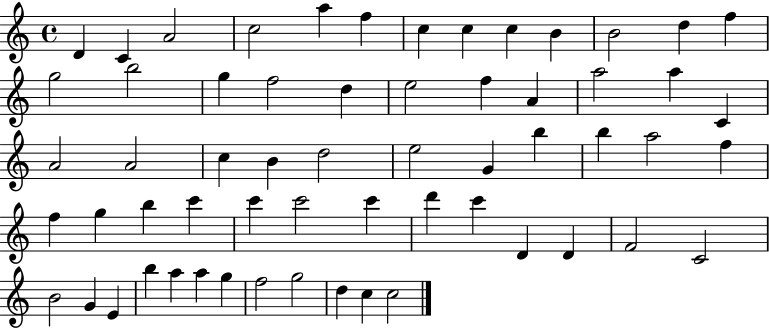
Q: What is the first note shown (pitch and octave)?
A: D4